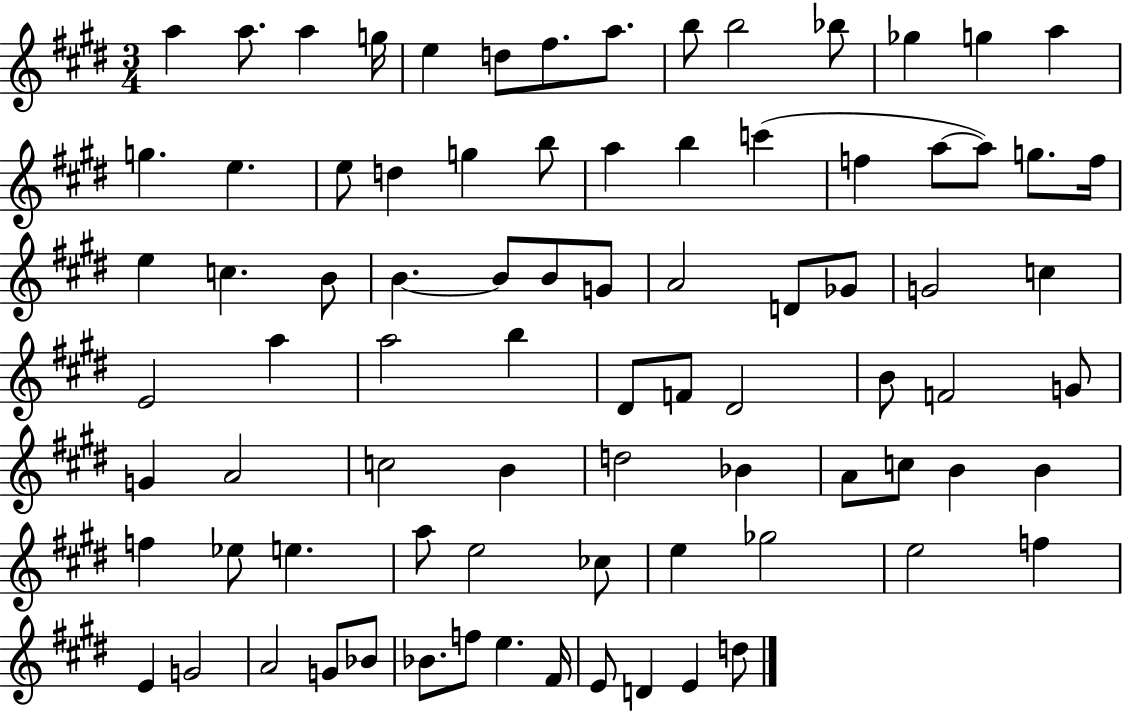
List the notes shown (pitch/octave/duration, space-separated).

A5/q A5/e. A5/q G5/s E5/q D5/e F#5/e. A5/e. B5/e B5/h Bb5/e Gb5/q G5/q A5/q G5/q. E5/q. E5/e D5/q G5/q B5/e A5/q B5/q C6/q F5/q A5/e A5/e G5/e. F5/s E5/q C5/q. B4/e B4/q. B4/e B4/e G4/e A4/h D4/e Gb4/e G4/h C5/q E4/h A5/q A5/h B5/q D#4/e F4/e D#4/h B4/e F4/h G4/e G4/q A4/h C5/h B4/q D5/h Bb4/q A4/e C5/e B4/q B4/q F5/q Eb5/e E5/q. A5/e E5/h Cb5/e E5/q Gb5/h E5/h F5/q E4/q G4/h A4/h G4/e Bb4/e Bb4/e. F5/e E5/q. F#4/s E4/e D4/q E4/q D5/e